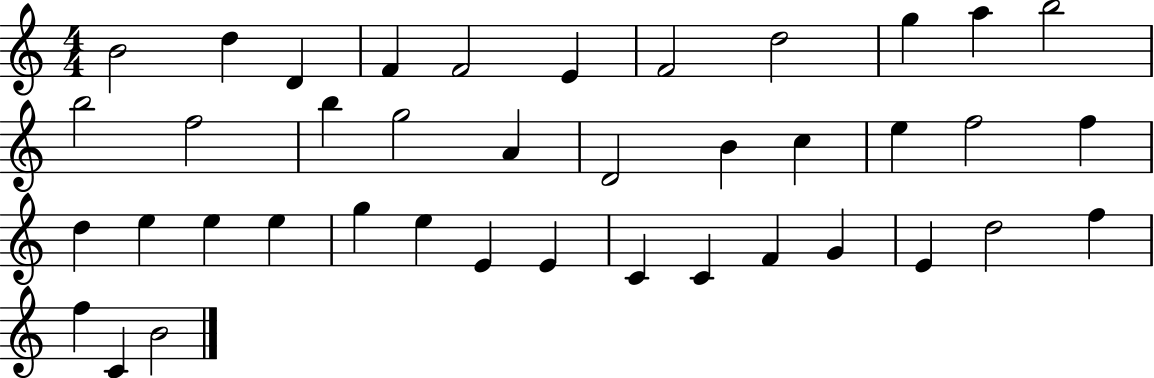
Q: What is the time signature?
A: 4/4